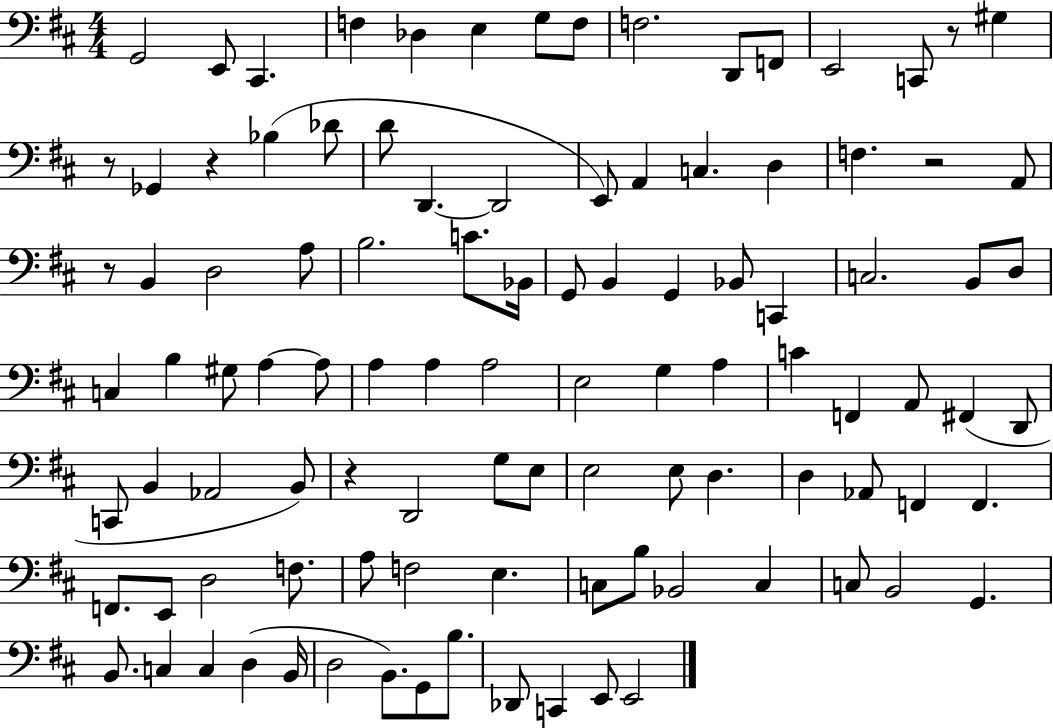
X:1
T:
M:4/4
L:1/8
K:D clef=bass
G,,4 E,, C,,3 | =F,2 _D,2 E,2 G, =F, | =F,6 D,, =F,, | E,,4 =C,, z ^G,2 |
z _G,,2 z2 (_B,2 _D | D D,,3- D,,4 | E,,) A,,2 =C,3 D,2 | =F,3 z4 A,, |
z B,,2 D,4 A, | B,6 =C3/2 _B,,/2 | G,, B,,2 G,,2 _B,, =C,,2 | =C,6 B,, D, |
=C,2 B,2 ^G, A,2- A, | A,2 A,2 A,4 | E,4 G,2 A,2 | =C2 =F,,2 A,, (^F,,2 D,, |
=C,, B,,2 _A,,4 B,,) | z2 D,,4 G, E, | E,4 E, D,3 | D,2 _A,, =F,,2 =F,,3 |
=F,,3/2 E,, D,4 =F,3/2 | A, =F,4 E,3 | =C, B, _B,,4 =C,2 | =C, B,,4 G,,3 |
B,,3/2 =C,2 =C,2 (D,2 B,,/2 | D,4 B,,3/2) G,, B,3/2 | _D,, =C,,2 E,, E,,4 |]